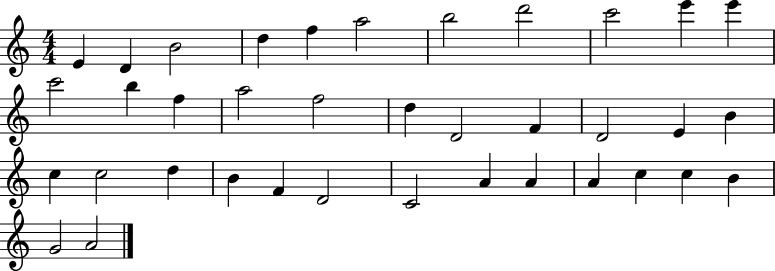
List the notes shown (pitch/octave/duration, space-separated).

E4/q D4/q B4/h D5/q F5/q A5/h B5/h D6/h C6/h E6/q E6/q C6/h B5/q F5/q A5/h F5/h D5/q D4/h F4/q D4/h E4/q B4/q C5/q C5/h D5/q B4/q F4/q D4/h C4/h A4/q A4/q A4/q C5/q C5/q B4/q G4/h A4/h